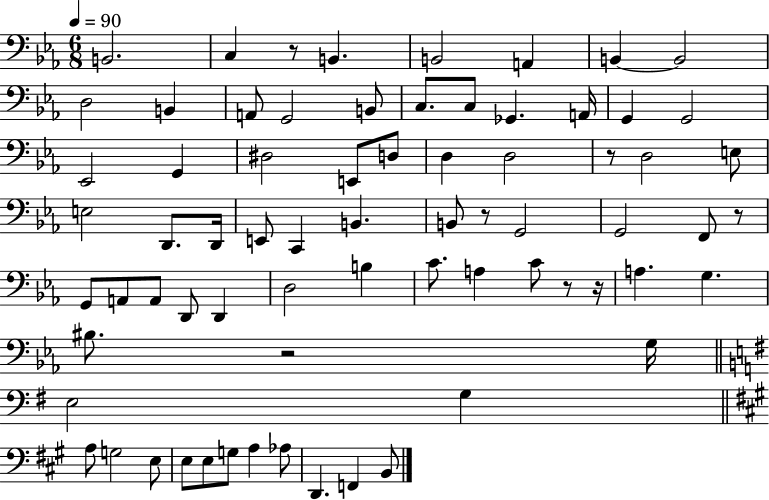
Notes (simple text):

B2/h. C3/q R/e B2/q. B2/h A2/q B2/q B2/h D3/h B2/q A2/e G2/h B2/e C3/e. C3/e Gb2/q. A2/s G2/q G2/h Eb2/h G2/q D#3/h E2/e D3/e D3/q D3/h R/e D3/h E3/e E3/h D2/e. D2/s E2/e C2/q B2/q. B2/e R/e G2/h G2/h F2/e R/e G2/e A2/e A2/e D2/e D2/q D3/h B3/q C4/e. A3/q C4/e R/e R/s A3/q. G3/q. B#3/e. R/h G3/s E3/h G3/q A3/e G3/h E3/e E3/e E3/e G3/e A3/q Ab3/e D2/q. F2/q B2/e